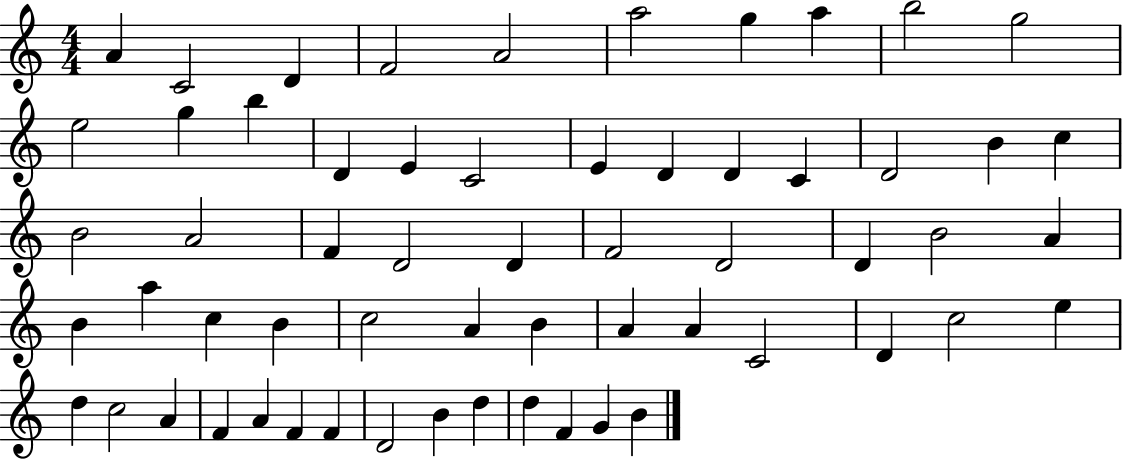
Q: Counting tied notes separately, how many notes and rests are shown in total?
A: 60